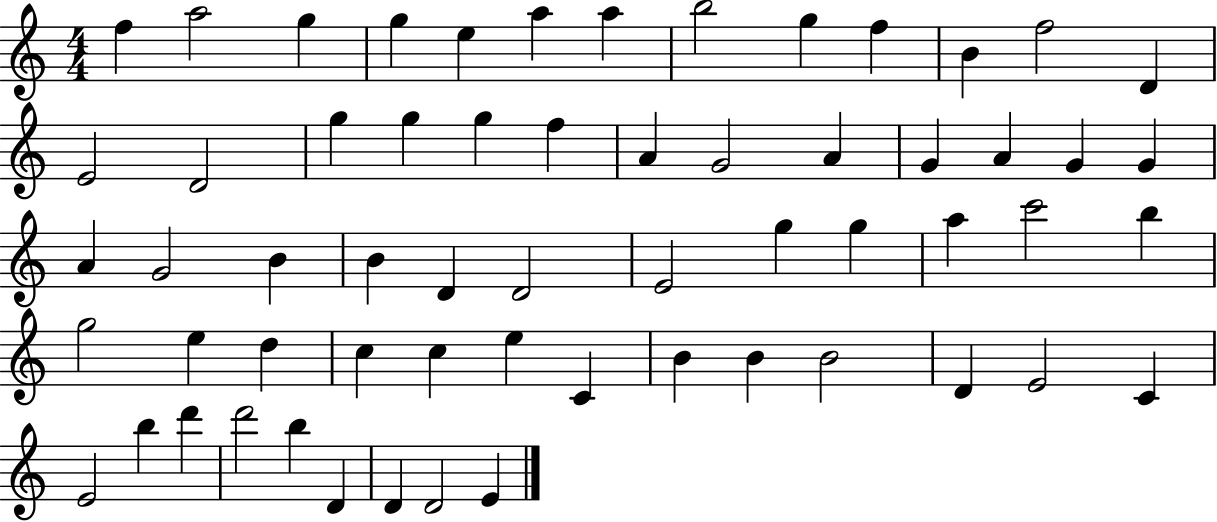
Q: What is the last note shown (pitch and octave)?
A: E4